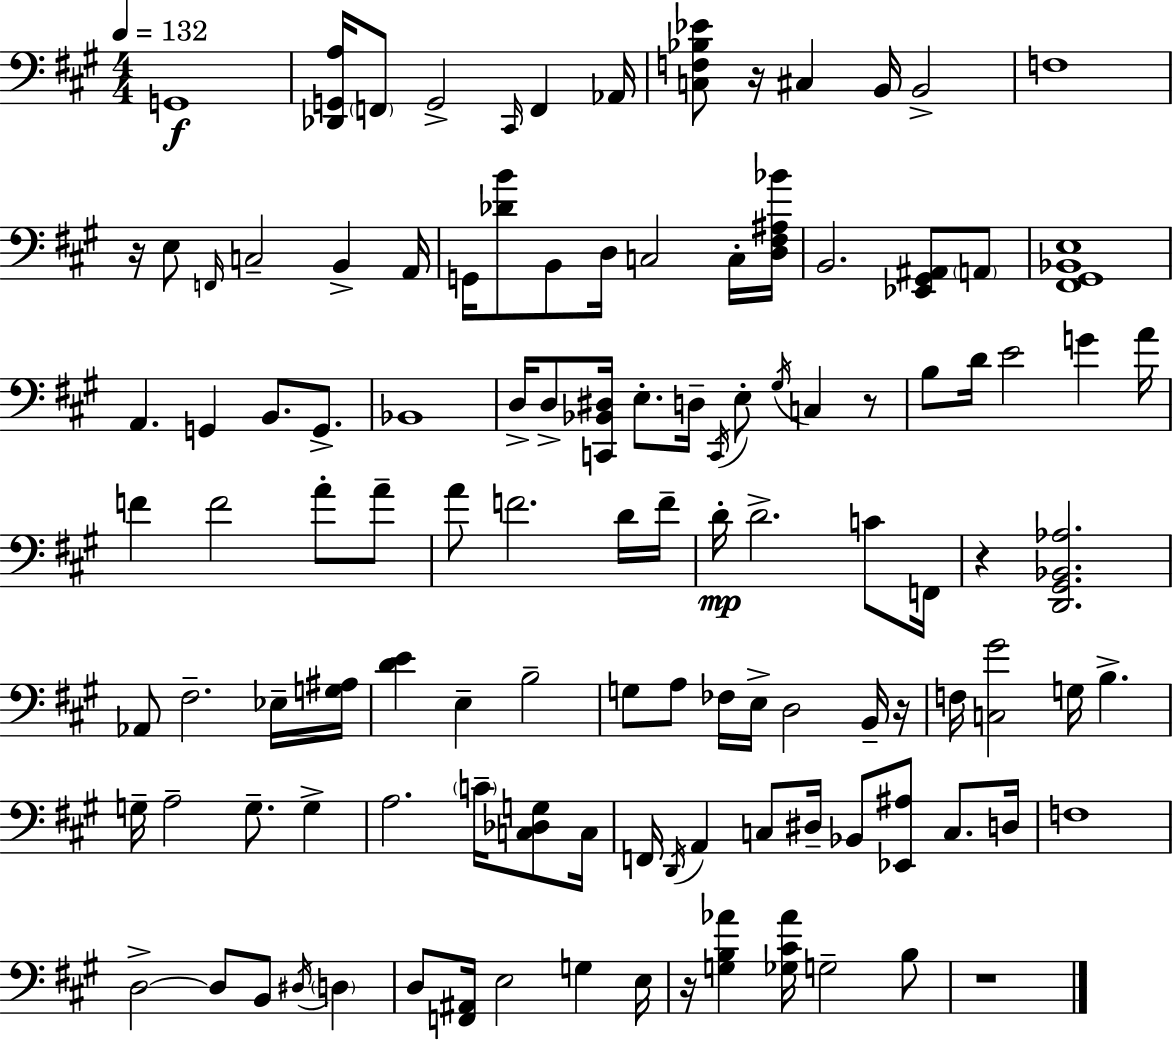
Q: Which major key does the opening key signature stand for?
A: A major